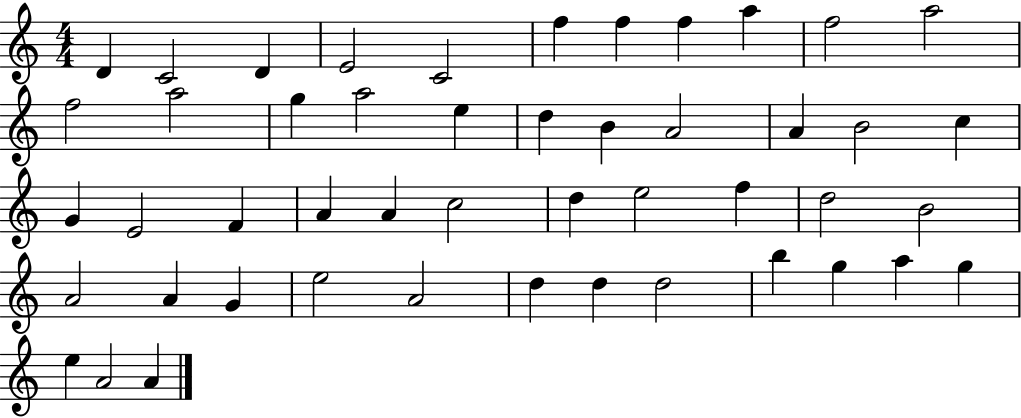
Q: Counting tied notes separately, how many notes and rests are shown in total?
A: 48